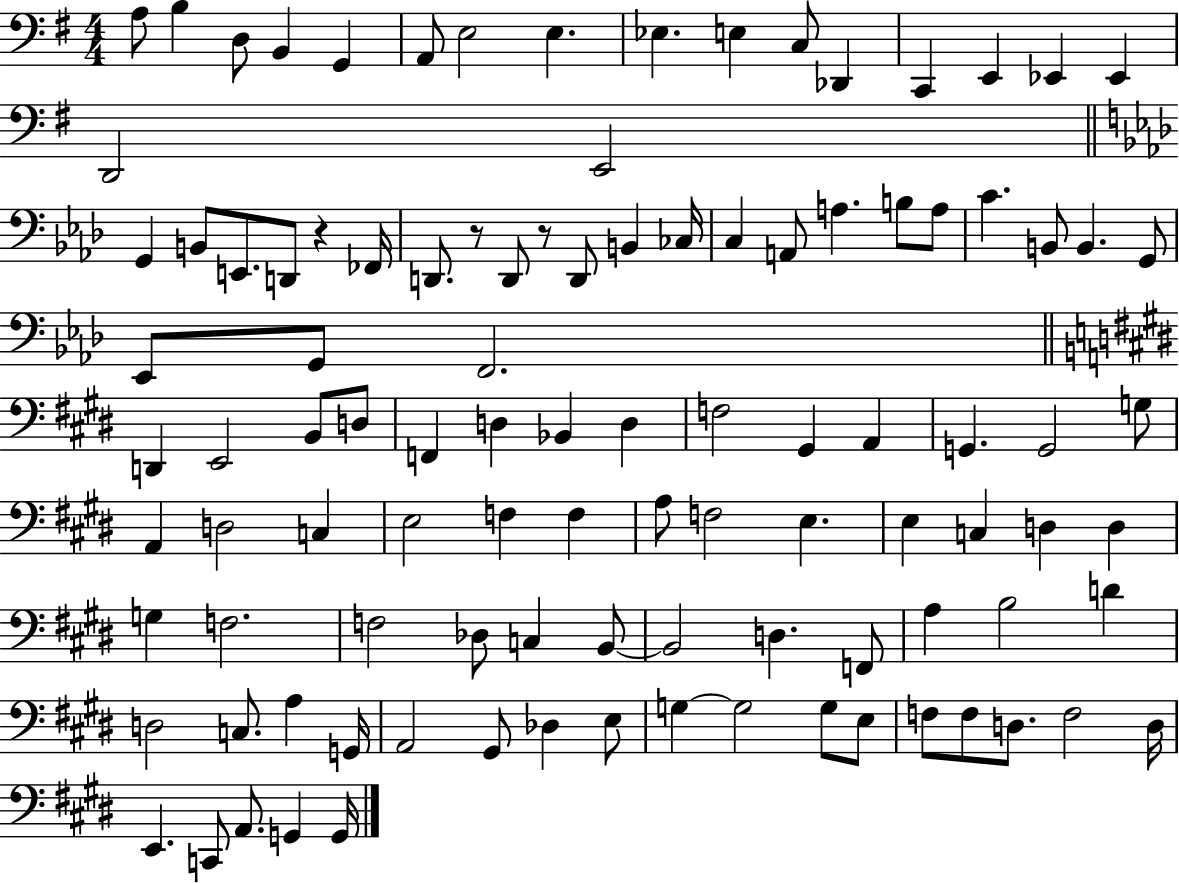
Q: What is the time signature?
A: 4/4